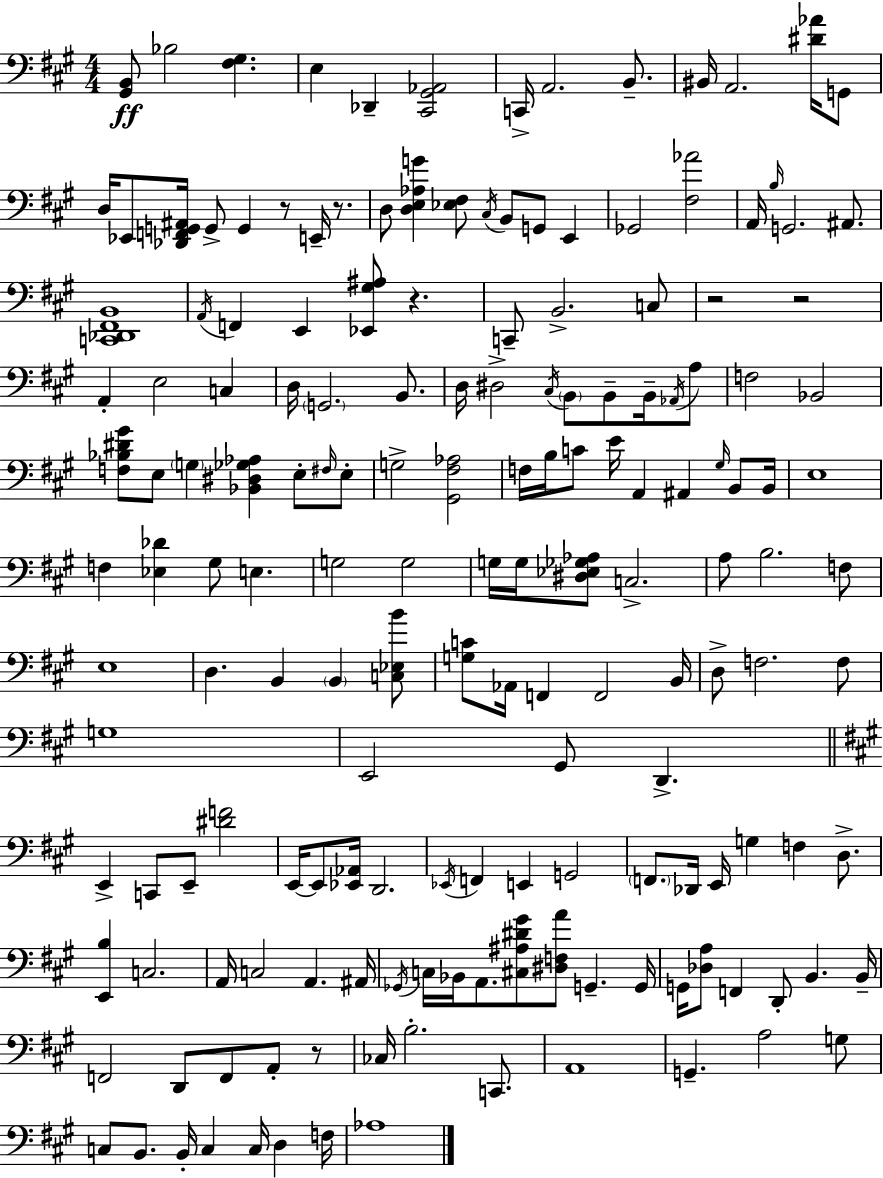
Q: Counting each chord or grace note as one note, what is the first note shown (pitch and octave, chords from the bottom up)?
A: [G#2,B2]